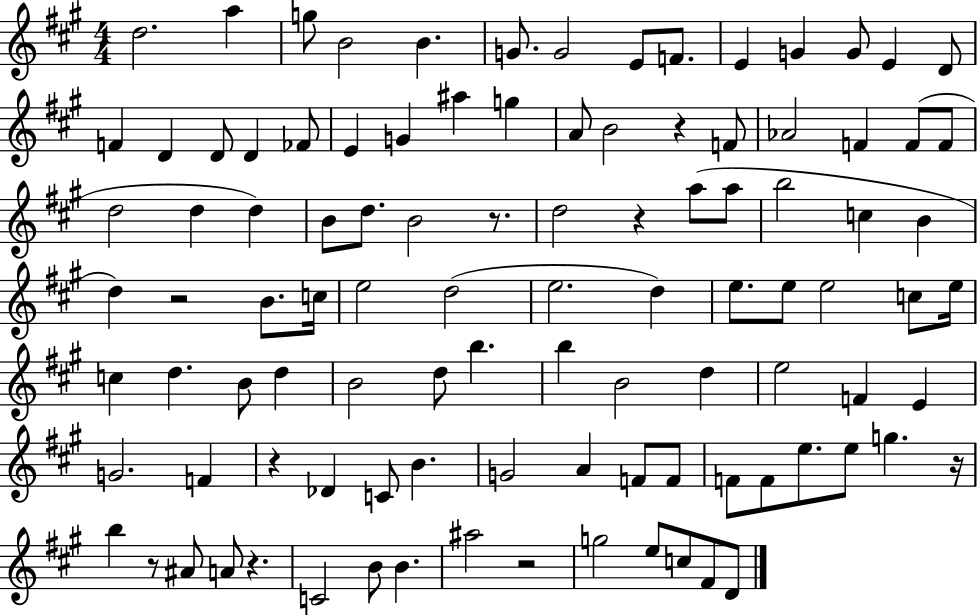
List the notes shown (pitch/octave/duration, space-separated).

D5/h. A5/q G5/e B4/h B4/q. G4/e. G4/h E4/e F4/e. E4/q G4/q G4/e E4/q D4/e F4/q D4/q D4/e D4/q Fb4/e E4/q G4/q A#5/q G5/q A4/e B4/h R/q F4/e Ab4/h F4/q F4/e F4/e D5/h D5/q D5/q B4/e D5/e. B4/h R/e. D5/h R/q A5/e A5/e B5/h C5/q B4/q D5/q R/h B4/e. C5/s E5/h D5/h E5/h. D5/q E5/e. E5/e E5/h C5/e E5/s C5/q D5/q. B4/e D5/q B4/h D5/e B5/q. B5/q B4/h D5/q E5/h F4/q E4/q G4/h. F4/q R/q Db4/q C4/e B4/q. G4/h A4/q F4/e F4/e F4/e F4/e E5/e. E5/e G5/q. R/s B5/q R/e A#4/e A4/e R/q. C4/h B4/e B4/q. A#5/h R/h G5/h E5/e C5/e F#4/e D4/e